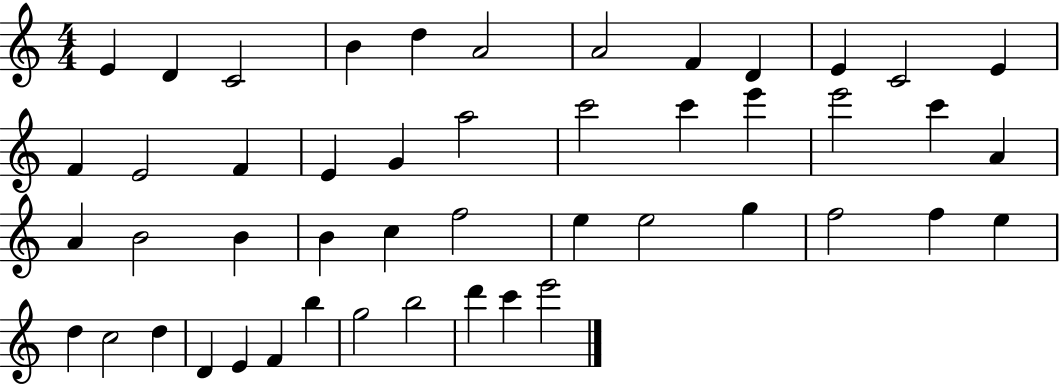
{
  \clef treble
  \numericTimeSignature
  \time 4/4
  \key c \major
  e'4 d'4 c'2 | b'4 d''4 a'2 | a'2 f'4 d'4 | e'4 c'2 e'4 | \break f'4 e'2 f'4 | e'4 g'4 a''2 | c'''2 c'''4 e'''4 | e'''2 c'''4 a'4 | \break a'4 b'2 b'4 | b'4 c''4 f''2 | e''4 e''2 g''4 | f''2 f''4 e''4 | \break d''4 c''2 d''4 | d'4 e'4 f'4 b''4 | g''2 b''2 | d'''4 c'''4 e'''2 | \break \bar "|."
}